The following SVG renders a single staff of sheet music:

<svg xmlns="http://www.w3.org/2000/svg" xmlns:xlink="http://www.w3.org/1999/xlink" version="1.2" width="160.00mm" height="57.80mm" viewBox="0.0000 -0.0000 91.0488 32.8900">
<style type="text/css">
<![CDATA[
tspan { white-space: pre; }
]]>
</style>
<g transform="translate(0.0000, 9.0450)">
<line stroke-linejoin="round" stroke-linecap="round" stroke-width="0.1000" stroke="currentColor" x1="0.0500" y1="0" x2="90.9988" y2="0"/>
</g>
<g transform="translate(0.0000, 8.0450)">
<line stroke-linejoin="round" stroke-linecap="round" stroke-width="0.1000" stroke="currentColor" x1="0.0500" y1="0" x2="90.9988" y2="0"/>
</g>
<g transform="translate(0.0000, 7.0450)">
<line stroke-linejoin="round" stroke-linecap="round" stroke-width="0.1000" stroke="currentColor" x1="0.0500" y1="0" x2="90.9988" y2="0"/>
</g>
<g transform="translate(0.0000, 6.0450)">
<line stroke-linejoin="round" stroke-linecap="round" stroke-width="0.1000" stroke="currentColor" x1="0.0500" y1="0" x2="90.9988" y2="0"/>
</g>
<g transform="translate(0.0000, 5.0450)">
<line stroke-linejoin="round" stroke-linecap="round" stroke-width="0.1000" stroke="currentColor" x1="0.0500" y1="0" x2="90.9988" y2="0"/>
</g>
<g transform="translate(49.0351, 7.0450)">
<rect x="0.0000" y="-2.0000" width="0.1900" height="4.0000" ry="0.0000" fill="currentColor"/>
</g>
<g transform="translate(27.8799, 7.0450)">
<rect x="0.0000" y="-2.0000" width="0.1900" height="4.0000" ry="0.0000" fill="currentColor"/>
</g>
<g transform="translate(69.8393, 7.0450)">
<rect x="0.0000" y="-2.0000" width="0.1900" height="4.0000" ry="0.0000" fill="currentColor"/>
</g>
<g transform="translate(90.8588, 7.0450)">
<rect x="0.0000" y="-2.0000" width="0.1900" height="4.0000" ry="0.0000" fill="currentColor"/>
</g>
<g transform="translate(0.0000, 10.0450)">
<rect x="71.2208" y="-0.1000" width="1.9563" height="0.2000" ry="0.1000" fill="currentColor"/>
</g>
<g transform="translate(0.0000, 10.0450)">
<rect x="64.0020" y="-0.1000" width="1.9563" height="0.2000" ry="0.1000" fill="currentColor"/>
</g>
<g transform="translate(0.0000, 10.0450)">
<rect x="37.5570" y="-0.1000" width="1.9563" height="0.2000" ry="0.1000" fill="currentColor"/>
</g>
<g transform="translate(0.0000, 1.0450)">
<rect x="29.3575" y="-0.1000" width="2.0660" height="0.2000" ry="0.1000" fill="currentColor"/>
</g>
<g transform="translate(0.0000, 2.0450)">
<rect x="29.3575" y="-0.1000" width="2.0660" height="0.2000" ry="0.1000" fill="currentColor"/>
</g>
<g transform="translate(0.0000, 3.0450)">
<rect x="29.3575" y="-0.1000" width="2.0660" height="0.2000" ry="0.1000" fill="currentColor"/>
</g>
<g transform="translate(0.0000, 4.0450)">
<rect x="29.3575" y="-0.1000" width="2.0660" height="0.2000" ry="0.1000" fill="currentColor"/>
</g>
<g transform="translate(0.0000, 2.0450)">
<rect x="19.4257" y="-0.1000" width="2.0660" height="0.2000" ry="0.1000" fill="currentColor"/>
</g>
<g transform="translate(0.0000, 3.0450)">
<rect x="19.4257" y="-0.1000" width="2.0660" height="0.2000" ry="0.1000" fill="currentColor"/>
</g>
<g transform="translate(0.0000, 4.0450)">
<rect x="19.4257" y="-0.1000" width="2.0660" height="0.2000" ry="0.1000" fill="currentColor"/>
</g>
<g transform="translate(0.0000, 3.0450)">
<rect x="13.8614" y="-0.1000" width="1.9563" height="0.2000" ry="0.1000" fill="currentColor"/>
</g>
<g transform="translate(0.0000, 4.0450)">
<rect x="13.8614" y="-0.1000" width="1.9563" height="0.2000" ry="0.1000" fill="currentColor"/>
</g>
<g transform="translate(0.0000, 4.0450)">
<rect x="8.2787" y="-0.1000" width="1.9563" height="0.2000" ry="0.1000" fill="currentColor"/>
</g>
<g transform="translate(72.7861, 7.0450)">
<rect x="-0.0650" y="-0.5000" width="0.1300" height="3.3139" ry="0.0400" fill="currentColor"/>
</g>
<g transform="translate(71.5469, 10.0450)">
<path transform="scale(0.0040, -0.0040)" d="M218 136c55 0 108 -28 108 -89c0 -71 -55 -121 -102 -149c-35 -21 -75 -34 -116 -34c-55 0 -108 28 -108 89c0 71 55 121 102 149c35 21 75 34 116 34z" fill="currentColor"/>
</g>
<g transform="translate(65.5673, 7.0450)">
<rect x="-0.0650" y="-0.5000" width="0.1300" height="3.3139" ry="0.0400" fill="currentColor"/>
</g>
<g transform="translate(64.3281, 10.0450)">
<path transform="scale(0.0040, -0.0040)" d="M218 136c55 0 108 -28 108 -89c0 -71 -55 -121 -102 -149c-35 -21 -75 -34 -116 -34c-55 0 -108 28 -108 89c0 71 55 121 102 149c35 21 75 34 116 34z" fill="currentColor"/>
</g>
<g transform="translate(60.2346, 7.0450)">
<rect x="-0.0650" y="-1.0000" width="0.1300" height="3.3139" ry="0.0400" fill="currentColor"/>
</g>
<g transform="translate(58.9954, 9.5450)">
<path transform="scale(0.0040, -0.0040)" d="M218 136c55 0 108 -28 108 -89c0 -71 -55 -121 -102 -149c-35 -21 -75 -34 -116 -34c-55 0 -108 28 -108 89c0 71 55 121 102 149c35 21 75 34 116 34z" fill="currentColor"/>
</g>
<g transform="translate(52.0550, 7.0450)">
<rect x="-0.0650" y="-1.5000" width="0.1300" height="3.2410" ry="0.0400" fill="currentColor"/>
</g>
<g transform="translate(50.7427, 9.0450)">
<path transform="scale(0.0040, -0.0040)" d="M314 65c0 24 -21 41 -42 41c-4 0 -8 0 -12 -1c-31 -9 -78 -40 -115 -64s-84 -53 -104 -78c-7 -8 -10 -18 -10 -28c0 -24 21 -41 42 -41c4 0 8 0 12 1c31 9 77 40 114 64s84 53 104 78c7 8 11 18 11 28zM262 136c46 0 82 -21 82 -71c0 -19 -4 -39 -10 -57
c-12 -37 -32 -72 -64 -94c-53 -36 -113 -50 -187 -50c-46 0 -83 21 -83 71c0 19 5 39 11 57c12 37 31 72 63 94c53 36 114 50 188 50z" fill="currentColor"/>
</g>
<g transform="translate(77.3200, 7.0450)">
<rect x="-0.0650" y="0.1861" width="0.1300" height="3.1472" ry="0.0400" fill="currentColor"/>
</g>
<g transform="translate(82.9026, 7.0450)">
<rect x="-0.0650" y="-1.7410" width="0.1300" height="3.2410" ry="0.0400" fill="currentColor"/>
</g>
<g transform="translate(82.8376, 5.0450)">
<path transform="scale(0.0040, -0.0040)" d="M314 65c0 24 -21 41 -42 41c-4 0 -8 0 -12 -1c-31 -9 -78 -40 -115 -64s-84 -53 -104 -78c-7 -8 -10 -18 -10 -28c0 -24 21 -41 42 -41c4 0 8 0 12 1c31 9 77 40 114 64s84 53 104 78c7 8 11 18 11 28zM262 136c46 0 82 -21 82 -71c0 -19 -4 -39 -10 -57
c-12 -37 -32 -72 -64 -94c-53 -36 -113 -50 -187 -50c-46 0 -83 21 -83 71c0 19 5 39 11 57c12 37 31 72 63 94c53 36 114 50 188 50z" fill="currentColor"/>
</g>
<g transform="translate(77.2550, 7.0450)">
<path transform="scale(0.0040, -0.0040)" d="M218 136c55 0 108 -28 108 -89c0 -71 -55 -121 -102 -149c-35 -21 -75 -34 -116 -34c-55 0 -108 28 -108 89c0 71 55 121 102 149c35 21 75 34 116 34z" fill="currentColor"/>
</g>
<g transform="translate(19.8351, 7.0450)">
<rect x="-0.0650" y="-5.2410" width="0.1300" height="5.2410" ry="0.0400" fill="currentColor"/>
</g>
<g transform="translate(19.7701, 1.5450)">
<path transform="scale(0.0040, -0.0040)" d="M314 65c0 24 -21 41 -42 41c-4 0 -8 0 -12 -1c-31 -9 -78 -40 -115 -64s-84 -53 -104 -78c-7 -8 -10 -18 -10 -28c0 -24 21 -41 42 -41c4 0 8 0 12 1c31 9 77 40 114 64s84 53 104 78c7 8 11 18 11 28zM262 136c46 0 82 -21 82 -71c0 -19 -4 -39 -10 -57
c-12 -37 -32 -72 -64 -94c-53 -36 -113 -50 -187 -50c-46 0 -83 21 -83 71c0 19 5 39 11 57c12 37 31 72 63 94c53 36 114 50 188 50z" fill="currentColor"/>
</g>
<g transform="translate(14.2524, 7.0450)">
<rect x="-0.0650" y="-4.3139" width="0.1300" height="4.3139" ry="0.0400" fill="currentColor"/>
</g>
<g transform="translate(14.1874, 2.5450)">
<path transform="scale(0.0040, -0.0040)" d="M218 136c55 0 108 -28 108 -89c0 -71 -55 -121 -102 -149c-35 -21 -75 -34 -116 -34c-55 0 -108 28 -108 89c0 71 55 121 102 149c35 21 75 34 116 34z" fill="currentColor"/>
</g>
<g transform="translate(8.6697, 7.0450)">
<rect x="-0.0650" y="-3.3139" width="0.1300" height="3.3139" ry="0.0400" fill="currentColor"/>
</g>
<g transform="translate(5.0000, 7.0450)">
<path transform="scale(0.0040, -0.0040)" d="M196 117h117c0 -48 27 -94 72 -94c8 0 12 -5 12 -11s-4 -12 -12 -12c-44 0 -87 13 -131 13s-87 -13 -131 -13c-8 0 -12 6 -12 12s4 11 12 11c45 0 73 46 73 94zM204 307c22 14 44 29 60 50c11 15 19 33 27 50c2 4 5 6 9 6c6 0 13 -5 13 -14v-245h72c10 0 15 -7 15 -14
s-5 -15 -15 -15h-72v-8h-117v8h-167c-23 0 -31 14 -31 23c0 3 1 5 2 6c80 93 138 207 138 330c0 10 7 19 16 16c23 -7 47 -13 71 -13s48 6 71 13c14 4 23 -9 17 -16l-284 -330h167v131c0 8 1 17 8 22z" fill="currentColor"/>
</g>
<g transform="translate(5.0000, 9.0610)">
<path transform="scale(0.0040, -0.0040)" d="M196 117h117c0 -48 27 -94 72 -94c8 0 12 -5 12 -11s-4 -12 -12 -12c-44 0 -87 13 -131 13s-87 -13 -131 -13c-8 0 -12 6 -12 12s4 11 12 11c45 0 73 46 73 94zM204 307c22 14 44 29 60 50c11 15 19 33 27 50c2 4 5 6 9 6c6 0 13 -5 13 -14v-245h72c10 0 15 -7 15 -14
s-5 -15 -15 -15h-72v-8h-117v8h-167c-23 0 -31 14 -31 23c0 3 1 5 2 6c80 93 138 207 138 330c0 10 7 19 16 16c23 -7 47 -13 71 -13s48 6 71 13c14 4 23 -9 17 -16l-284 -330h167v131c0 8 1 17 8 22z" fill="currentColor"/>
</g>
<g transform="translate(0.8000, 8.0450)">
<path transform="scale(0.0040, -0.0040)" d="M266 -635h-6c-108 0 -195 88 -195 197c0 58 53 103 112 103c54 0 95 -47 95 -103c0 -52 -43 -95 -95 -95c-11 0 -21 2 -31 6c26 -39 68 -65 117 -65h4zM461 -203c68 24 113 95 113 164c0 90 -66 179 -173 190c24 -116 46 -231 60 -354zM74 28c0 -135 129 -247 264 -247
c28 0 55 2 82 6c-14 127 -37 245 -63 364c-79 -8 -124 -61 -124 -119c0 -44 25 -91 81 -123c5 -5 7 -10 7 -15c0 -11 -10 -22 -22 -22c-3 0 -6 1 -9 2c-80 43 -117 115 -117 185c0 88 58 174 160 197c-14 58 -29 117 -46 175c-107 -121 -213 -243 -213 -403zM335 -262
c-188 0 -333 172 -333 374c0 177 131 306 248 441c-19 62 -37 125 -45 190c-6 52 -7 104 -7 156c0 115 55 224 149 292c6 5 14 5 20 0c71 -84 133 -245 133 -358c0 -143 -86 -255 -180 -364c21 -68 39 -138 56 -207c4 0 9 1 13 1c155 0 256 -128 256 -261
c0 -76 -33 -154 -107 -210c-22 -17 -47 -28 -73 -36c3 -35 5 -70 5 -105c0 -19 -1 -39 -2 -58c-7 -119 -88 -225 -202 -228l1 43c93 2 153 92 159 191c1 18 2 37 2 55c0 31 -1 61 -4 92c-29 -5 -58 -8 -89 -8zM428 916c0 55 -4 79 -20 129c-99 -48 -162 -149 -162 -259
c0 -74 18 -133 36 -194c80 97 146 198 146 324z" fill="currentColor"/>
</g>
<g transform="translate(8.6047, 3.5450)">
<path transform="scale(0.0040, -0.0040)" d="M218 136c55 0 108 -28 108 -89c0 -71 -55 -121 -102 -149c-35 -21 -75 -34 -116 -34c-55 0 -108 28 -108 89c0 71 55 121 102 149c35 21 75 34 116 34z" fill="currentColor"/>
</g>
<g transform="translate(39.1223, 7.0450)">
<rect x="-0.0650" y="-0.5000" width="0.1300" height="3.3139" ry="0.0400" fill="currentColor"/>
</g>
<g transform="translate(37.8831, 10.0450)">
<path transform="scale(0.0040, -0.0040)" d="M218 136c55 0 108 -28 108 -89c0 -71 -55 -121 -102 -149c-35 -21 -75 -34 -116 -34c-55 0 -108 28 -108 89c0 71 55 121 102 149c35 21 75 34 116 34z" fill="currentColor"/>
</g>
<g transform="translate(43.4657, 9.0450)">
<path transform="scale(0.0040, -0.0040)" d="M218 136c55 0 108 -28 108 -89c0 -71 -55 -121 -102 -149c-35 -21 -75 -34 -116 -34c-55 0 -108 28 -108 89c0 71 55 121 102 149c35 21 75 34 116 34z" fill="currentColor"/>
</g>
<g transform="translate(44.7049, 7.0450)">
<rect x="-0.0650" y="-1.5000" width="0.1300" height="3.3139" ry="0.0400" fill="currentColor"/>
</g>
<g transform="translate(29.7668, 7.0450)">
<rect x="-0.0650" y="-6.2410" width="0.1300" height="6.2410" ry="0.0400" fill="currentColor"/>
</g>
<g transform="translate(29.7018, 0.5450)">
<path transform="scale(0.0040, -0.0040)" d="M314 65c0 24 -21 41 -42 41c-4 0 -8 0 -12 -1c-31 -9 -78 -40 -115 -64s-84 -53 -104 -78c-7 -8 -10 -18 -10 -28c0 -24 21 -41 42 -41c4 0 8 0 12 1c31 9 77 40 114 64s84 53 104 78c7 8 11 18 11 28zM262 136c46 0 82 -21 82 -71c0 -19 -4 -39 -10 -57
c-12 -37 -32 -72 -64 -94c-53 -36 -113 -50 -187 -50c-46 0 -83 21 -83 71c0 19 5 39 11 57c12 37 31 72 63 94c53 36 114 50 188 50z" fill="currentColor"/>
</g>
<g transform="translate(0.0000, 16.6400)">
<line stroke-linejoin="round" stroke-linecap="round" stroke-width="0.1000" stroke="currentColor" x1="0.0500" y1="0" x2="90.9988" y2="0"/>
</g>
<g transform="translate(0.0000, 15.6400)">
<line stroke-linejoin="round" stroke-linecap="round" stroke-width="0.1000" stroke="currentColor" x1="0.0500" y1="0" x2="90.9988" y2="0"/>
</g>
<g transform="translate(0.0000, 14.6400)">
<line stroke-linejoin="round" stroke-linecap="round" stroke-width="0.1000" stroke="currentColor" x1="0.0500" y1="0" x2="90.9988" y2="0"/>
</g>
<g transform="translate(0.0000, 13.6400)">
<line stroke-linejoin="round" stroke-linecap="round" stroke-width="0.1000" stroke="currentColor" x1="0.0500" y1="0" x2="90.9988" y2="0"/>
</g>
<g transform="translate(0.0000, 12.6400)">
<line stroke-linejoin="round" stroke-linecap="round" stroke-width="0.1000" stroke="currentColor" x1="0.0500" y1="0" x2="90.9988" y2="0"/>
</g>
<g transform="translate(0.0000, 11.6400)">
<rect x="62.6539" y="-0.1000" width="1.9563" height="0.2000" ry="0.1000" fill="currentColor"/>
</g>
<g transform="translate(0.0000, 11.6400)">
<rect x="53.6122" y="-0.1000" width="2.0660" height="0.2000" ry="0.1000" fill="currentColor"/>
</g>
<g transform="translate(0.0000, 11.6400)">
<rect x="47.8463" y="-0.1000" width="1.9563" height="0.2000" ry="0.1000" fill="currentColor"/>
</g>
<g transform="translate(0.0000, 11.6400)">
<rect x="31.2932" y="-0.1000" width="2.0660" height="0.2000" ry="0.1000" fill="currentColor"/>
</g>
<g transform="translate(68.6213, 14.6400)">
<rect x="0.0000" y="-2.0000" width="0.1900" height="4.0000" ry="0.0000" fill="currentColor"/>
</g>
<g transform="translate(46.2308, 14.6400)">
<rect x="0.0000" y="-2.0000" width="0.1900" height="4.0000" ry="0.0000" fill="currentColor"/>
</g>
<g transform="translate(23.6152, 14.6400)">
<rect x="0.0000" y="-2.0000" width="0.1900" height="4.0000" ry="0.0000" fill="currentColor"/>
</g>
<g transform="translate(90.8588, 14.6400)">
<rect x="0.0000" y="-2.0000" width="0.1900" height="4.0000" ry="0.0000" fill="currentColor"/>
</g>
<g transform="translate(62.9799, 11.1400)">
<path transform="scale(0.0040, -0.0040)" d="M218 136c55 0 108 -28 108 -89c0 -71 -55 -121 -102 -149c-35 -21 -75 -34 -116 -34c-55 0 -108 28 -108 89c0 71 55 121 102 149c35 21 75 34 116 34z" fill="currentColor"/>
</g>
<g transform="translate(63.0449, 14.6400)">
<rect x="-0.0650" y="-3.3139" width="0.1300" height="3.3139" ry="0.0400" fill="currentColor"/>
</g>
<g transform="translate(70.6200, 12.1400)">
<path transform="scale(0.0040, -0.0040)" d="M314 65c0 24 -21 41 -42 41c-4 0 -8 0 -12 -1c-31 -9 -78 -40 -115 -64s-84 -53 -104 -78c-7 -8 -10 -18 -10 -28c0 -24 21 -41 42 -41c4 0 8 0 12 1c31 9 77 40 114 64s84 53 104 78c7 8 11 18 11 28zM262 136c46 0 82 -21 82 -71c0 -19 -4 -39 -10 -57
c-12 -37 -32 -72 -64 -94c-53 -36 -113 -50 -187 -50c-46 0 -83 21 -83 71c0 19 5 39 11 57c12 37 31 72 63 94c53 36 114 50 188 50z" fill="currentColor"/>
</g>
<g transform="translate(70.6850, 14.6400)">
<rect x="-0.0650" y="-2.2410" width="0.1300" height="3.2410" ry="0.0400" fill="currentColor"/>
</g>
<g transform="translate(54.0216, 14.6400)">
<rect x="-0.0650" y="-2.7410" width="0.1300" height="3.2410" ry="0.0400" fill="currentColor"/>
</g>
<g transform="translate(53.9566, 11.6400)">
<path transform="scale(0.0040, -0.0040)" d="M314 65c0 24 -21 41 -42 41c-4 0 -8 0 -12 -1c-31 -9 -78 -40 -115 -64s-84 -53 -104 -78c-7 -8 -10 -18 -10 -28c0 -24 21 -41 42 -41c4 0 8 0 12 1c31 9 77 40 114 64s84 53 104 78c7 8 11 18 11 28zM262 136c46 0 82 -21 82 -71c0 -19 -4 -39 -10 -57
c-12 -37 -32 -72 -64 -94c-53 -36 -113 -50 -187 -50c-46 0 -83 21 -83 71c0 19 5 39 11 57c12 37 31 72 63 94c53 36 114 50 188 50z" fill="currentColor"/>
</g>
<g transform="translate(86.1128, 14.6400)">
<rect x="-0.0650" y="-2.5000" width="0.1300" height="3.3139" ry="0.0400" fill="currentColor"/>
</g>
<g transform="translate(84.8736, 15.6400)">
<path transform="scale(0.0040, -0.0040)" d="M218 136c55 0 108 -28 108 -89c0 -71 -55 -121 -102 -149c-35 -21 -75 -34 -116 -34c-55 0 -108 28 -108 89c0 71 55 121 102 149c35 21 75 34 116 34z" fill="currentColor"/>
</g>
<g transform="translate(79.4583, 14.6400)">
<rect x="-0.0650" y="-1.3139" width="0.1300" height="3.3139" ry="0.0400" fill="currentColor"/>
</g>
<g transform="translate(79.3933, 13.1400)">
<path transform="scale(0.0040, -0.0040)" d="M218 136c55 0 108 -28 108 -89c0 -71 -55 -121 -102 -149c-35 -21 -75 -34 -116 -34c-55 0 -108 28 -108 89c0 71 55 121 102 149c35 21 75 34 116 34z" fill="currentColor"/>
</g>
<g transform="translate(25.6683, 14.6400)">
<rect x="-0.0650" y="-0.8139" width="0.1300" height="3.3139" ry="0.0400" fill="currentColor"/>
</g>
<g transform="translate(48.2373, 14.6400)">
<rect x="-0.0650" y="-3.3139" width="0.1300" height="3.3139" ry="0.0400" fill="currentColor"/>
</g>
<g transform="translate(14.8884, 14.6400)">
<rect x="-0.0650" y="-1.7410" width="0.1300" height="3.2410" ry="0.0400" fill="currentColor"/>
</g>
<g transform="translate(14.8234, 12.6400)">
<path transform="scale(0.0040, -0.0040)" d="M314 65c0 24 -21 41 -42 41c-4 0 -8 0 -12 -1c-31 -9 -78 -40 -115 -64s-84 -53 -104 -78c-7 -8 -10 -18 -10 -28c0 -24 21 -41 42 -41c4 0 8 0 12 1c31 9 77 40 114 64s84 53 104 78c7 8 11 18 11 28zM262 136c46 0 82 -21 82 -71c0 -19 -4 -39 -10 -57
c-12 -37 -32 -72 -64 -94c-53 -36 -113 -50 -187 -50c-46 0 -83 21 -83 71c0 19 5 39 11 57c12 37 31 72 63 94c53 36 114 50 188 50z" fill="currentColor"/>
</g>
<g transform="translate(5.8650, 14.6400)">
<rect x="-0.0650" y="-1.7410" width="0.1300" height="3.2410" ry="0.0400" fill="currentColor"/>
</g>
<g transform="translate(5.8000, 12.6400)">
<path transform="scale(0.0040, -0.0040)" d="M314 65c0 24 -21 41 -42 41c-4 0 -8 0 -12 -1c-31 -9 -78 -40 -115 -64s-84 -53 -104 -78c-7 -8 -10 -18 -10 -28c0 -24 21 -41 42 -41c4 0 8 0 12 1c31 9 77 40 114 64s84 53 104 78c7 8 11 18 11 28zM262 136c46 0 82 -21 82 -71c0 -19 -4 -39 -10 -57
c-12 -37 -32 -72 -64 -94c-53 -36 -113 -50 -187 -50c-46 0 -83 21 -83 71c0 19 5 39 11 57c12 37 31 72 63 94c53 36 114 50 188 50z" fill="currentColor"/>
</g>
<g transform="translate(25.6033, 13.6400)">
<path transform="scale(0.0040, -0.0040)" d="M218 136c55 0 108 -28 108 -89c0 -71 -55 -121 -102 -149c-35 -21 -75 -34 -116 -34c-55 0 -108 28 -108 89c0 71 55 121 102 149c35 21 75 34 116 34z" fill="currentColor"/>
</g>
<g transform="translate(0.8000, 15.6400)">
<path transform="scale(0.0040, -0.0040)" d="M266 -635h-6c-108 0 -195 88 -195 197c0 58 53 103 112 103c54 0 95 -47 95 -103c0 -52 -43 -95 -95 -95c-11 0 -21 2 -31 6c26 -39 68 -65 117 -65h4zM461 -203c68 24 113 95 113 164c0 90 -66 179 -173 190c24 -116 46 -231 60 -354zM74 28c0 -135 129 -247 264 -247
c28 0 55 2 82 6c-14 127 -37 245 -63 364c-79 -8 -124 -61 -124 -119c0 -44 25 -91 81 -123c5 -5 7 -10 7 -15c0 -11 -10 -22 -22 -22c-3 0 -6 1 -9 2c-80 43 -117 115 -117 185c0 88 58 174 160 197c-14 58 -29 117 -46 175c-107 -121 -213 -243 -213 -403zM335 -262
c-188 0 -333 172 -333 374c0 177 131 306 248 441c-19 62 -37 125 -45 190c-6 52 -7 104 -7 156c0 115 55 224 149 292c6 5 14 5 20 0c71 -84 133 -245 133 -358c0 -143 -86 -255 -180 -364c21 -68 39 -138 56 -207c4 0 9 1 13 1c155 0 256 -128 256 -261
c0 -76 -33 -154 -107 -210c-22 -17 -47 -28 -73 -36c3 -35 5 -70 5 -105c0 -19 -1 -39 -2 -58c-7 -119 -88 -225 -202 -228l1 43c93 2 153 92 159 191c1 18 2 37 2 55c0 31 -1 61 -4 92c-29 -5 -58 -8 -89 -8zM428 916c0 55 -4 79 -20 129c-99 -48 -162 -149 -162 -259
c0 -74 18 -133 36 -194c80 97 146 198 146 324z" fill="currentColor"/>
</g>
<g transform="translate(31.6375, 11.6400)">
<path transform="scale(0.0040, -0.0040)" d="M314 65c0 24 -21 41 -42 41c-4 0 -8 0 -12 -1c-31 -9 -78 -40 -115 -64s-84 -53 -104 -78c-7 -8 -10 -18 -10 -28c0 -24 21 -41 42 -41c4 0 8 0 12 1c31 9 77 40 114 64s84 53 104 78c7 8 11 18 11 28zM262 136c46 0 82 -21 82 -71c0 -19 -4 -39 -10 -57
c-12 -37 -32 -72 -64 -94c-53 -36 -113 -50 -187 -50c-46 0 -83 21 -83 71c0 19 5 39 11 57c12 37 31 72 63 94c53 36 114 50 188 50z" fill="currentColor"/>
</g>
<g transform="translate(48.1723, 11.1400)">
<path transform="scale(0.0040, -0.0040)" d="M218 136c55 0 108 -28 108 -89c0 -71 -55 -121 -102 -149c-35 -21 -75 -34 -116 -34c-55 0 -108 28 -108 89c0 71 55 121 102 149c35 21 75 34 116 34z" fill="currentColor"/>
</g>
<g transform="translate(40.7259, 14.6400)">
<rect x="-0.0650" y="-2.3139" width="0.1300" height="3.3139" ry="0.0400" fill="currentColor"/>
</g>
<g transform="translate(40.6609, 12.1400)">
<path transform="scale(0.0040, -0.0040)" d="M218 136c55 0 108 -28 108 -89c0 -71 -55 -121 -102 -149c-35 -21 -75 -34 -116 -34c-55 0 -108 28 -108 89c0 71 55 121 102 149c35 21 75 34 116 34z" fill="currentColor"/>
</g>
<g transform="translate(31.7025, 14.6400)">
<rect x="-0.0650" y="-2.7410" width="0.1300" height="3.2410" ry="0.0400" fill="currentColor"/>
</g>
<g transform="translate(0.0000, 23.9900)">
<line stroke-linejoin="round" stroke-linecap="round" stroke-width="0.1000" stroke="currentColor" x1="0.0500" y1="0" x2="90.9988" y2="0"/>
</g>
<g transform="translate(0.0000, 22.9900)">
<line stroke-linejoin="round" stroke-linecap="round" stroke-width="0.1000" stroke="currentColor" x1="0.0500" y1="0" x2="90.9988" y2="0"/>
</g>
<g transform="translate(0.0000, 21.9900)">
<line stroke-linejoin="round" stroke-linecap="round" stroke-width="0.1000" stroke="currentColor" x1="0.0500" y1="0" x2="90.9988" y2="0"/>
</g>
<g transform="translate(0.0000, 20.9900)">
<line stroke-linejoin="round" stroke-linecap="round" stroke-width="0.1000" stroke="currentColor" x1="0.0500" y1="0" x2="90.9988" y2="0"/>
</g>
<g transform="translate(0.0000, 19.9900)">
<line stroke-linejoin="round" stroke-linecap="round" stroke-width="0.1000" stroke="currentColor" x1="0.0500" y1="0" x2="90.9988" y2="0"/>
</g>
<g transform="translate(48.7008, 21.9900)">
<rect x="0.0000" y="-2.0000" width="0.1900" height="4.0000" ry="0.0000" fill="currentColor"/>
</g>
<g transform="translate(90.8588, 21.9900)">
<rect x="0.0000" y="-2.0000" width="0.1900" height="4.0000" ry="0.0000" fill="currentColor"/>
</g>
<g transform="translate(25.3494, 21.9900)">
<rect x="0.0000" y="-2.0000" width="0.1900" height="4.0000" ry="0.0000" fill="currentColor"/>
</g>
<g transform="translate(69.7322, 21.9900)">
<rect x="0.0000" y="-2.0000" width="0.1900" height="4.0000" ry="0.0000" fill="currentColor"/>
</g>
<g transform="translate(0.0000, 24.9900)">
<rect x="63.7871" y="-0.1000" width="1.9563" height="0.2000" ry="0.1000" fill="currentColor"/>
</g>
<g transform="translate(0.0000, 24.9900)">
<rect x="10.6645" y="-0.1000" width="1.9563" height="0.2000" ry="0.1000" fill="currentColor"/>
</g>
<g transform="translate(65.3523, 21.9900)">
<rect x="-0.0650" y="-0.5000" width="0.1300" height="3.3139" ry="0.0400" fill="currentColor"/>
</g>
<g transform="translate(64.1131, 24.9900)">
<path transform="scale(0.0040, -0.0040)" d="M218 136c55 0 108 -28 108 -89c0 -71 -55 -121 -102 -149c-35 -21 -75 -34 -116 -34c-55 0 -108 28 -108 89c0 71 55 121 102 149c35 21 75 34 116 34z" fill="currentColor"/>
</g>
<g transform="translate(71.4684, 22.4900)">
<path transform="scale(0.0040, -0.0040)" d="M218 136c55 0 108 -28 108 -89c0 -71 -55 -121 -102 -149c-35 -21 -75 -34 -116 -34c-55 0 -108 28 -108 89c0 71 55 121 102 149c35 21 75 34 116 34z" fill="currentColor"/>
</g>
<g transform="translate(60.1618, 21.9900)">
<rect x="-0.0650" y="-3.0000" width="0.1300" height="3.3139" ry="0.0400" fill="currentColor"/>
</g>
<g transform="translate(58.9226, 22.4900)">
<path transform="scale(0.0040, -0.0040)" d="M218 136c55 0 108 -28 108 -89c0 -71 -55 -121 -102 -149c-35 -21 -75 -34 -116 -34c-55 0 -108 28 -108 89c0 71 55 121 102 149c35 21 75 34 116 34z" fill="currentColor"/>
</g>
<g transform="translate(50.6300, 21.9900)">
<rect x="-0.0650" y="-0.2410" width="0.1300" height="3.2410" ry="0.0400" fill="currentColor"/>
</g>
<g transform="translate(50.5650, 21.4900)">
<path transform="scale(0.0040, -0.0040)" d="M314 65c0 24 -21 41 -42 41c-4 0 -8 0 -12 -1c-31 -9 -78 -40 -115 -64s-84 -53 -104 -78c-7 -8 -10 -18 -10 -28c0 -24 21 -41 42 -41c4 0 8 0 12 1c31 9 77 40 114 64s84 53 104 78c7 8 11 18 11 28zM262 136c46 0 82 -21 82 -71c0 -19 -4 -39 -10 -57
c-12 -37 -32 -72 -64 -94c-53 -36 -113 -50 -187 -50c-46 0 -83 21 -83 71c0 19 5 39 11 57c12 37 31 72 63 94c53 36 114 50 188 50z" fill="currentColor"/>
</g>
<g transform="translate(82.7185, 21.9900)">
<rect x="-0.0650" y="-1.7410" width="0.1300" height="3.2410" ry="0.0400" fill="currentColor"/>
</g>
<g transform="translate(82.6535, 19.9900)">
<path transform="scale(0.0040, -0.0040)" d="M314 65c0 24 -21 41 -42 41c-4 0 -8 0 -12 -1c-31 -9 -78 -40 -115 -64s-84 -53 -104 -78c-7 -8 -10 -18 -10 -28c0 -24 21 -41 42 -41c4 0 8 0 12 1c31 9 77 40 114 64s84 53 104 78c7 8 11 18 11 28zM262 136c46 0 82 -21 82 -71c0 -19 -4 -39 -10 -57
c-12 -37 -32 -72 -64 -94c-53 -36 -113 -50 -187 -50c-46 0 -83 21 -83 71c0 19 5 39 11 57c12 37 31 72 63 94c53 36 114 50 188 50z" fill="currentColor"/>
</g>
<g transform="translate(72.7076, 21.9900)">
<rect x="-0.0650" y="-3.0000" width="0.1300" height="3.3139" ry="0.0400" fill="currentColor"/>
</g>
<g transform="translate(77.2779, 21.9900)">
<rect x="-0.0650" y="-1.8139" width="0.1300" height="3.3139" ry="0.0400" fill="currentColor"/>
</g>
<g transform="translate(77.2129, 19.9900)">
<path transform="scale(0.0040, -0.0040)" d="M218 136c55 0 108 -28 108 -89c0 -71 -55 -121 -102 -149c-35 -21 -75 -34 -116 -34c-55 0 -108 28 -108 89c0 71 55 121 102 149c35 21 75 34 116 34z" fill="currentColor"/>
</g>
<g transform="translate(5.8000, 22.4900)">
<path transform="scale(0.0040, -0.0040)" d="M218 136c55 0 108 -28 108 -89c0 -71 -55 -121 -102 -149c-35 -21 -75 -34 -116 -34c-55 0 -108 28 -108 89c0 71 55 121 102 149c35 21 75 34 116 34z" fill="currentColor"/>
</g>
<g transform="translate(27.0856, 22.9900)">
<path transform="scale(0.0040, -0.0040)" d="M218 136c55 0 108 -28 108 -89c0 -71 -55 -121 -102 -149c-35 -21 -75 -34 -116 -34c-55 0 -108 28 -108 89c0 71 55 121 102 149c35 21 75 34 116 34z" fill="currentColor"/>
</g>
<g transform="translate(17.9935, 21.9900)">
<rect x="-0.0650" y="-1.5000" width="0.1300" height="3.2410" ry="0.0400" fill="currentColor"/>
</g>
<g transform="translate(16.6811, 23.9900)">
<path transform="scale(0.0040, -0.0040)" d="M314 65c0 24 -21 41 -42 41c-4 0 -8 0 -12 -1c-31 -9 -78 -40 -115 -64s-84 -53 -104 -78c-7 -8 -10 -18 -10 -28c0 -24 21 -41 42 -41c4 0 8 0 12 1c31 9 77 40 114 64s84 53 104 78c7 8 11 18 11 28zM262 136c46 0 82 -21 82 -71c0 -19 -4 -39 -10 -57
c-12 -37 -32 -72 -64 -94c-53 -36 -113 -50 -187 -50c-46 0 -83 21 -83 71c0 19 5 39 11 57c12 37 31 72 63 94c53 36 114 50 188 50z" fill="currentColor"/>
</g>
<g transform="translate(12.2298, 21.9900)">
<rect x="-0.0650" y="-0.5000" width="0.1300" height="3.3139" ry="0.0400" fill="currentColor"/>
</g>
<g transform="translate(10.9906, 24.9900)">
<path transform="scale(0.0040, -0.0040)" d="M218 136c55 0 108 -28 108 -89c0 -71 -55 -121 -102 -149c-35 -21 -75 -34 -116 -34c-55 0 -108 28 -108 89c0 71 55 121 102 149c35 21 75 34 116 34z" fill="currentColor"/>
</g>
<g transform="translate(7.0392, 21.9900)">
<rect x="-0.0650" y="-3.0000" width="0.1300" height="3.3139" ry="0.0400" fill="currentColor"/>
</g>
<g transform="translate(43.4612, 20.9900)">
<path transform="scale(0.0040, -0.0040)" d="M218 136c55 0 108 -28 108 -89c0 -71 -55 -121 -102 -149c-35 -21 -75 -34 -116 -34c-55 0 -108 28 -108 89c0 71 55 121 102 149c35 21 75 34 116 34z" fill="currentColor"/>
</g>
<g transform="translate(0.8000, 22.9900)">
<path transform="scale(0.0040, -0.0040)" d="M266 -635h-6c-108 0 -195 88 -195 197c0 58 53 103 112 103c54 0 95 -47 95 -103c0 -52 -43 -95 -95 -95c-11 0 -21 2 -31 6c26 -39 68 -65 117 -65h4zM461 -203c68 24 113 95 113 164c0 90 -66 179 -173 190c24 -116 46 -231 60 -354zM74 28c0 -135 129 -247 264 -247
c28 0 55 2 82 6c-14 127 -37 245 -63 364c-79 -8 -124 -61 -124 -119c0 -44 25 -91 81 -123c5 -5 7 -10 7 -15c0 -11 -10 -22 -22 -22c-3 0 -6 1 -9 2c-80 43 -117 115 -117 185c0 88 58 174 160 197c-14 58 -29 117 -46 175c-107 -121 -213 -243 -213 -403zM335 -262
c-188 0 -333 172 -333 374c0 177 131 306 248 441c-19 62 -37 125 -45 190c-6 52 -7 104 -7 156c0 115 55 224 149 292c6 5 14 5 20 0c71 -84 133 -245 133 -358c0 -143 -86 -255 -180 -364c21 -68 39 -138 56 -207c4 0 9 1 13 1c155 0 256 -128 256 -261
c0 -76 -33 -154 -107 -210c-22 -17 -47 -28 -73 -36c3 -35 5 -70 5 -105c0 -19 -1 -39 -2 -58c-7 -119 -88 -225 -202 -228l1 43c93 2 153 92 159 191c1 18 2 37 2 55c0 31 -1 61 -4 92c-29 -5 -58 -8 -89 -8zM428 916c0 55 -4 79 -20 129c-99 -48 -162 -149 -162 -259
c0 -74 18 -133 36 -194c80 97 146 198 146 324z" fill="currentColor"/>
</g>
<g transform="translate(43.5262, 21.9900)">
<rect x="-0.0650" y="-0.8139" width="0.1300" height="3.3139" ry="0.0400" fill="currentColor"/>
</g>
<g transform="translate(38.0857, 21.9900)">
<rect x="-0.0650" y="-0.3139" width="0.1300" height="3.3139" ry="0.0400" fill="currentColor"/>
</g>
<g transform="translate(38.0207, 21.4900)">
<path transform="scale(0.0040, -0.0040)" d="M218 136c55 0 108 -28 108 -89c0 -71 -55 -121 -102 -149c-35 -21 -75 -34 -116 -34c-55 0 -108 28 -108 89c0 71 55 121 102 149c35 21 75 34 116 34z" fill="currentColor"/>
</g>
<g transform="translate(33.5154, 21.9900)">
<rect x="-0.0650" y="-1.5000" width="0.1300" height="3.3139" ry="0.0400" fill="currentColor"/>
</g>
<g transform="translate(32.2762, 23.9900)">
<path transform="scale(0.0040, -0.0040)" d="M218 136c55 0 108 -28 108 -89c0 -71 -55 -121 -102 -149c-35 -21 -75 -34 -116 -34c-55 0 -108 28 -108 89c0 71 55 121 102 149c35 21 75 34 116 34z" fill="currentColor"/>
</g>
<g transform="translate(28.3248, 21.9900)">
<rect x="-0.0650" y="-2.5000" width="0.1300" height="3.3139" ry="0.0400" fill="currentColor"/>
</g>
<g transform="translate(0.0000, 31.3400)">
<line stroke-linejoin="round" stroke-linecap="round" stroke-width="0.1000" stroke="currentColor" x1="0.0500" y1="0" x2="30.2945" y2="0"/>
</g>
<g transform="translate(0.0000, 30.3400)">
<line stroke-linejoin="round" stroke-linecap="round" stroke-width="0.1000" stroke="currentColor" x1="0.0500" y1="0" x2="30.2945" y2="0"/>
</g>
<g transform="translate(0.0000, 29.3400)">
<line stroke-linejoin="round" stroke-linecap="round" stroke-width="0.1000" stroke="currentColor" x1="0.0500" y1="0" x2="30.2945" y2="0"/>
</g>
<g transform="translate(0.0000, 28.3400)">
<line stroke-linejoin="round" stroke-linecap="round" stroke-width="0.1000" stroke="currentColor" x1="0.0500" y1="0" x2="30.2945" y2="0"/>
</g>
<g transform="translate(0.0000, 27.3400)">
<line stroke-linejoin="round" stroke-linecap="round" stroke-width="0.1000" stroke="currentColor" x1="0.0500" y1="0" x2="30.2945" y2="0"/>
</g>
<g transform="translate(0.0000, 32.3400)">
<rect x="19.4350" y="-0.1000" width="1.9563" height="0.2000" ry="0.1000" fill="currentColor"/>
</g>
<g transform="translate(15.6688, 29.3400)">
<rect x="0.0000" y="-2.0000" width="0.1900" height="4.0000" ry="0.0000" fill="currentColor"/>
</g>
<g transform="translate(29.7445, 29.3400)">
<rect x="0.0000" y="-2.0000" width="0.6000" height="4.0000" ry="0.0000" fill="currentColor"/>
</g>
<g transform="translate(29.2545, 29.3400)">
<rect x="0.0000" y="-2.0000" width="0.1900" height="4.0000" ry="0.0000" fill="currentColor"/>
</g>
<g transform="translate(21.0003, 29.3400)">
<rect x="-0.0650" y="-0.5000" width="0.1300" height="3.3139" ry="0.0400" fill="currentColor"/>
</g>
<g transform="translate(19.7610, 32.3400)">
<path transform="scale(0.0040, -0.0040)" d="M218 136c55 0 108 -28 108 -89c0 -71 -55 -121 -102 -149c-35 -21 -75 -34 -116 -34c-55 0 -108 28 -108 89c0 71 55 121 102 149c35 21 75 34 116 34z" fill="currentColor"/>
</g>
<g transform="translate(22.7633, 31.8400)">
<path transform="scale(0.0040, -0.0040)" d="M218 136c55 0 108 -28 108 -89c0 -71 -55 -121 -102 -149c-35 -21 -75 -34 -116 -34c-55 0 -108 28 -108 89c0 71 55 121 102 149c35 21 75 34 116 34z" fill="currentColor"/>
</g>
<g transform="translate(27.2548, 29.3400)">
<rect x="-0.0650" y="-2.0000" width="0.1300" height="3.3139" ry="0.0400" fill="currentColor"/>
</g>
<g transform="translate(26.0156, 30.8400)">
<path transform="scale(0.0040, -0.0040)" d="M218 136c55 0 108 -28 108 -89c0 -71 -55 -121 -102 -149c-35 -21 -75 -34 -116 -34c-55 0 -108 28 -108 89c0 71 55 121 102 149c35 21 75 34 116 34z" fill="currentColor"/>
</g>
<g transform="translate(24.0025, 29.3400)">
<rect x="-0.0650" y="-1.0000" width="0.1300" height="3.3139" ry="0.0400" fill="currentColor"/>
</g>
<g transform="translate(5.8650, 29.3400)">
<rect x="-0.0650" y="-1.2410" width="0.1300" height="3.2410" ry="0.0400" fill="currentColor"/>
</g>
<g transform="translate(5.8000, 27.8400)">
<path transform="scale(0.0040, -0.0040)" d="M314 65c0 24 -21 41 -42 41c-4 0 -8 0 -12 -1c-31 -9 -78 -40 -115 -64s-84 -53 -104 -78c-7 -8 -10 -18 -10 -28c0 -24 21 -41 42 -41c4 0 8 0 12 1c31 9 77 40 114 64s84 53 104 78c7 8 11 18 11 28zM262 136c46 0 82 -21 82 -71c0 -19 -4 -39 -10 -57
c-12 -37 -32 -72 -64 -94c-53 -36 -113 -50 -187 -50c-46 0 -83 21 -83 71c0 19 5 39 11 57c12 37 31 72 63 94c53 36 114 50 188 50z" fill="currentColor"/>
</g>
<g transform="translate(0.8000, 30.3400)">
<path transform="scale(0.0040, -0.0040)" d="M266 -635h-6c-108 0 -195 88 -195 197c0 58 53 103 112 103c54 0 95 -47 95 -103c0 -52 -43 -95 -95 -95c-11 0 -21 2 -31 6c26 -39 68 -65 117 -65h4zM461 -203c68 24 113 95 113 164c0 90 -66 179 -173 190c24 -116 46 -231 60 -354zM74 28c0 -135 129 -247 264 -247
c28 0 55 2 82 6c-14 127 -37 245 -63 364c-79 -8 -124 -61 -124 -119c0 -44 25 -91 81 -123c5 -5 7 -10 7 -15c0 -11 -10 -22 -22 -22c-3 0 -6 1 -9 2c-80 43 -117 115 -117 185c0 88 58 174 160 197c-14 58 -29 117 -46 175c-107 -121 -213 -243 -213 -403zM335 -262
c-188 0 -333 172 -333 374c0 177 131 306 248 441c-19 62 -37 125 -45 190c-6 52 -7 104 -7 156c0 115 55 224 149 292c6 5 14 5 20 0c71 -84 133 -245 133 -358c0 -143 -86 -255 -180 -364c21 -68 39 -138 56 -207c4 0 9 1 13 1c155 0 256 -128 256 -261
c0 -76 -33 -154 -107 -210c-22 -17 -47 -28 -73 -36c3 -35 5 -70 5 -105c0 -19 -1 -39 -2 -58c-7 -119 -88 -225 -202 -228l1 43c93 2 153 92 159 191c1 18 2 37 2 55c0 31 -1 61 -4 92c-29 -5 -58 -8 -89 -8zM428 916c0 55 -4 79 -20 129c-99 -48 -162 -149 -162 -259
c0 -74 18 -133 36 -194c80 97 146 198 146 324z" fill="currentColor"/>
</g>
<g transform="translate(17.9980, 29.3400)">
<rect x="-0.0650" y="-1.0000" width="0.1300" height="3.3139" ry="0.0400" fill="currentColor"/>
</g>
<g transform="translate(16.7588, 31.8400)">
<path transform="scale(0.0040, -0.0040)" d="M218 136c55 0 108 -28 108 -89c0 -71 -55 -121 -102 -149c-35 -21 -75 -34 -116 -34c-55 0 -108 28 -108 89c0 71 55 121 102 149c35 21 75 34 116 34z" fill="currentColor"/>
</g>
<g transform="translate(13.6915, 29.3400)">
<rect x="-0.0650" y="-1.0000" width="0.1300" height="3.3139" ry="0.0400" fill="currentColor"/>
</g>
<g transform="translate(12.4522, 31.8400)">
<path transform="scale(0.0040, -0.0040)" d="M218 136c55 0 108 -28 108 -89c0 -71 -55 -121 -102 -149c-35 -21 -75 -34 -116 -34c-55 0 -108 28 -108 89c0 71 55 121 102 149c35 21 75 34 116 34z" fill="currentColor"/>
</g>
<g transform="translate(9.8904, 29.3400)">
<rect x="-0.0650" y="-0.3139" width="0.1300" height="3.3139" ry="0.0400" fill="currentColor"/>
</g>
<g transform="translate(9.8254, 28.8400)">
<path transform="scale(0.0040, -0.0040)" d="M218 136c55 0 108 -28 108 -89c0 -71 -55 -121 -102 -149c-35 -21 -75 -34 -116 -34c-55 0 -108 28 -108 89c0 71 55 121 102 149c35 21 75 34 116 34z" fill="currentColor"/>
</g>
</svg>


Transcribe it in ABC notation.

X:1
T:
M:4/4
L:1/8
K:C
b2 d'2 f'4 | a'4 C2 E2 | E4 D2 C2 | C2 B2 f4 |
f4 f4 | d2 a4 g2 | b2 a4 b2 | g4 e2 G2 |
A2 C2 E4 | G2 E2 c2 d2 | c4 A2 C2 | A2 f2 f4 |
e4 c2 D2 | D2 C2 D2 F2 |]